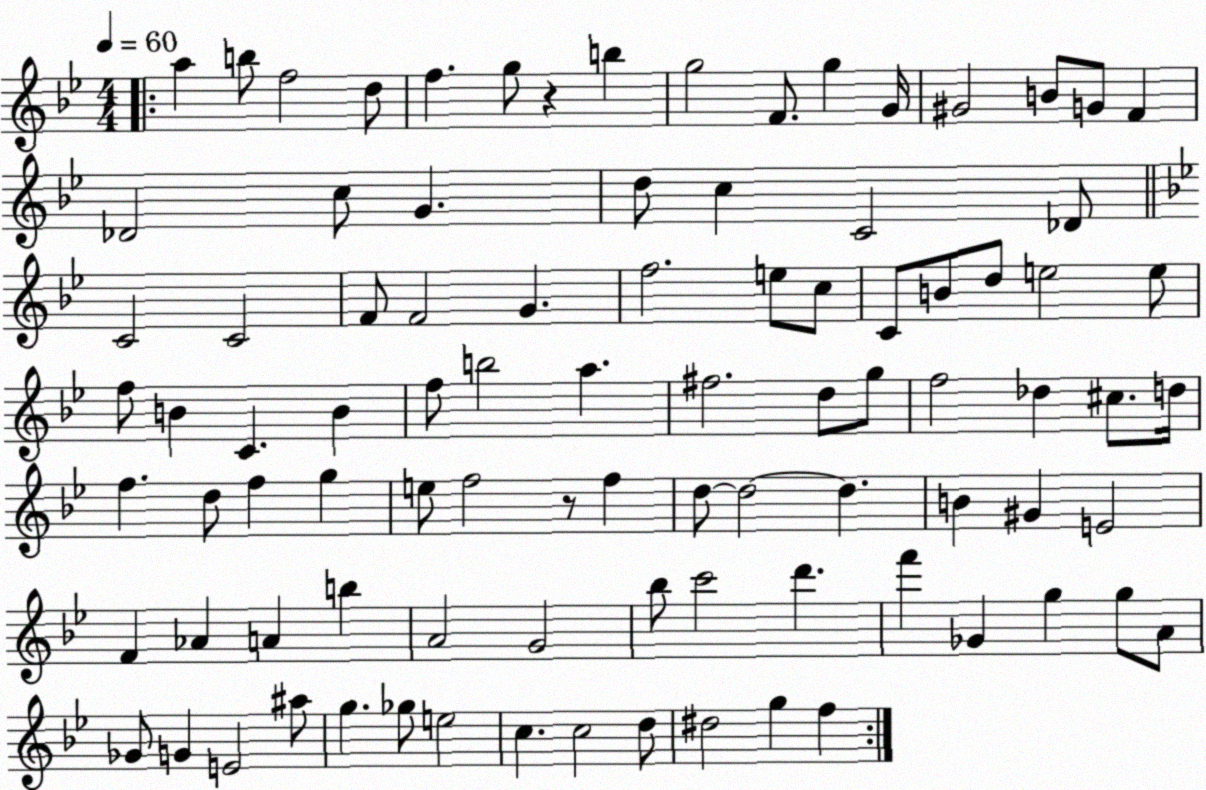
X:1
T:
M:4/4
L:1/8
Q:1/4=60
K:Bb
|: a2 =b f4 d | f3 g z2 =b2 | g4 F3/2 g2 G/2 | ^G4 =B =G F2 |
_D4 c G3 | d c2 C4 _D ||
K:Bb
C4 C4 | F F4 G3 | f6 =e c | C =B d =e4 =e |
f =B2 C3 =B2 | f =b4 a3 | ^f6 d g | f4 _d2 ^c3/2 =d/2 |
f3 d f2 g2 | =e f4 z f2 | d- d4- d3 | =B2 ^G2 =E4 |
F2 _A2 =A2 =b2 | A4 G4 | b c'4 d'3 | f'2 _G2 =g2 =g A |
_G =G2 =E4 ^a | g3 _g =e4 | c3 c4 d | ^d4 g2 f2 :|